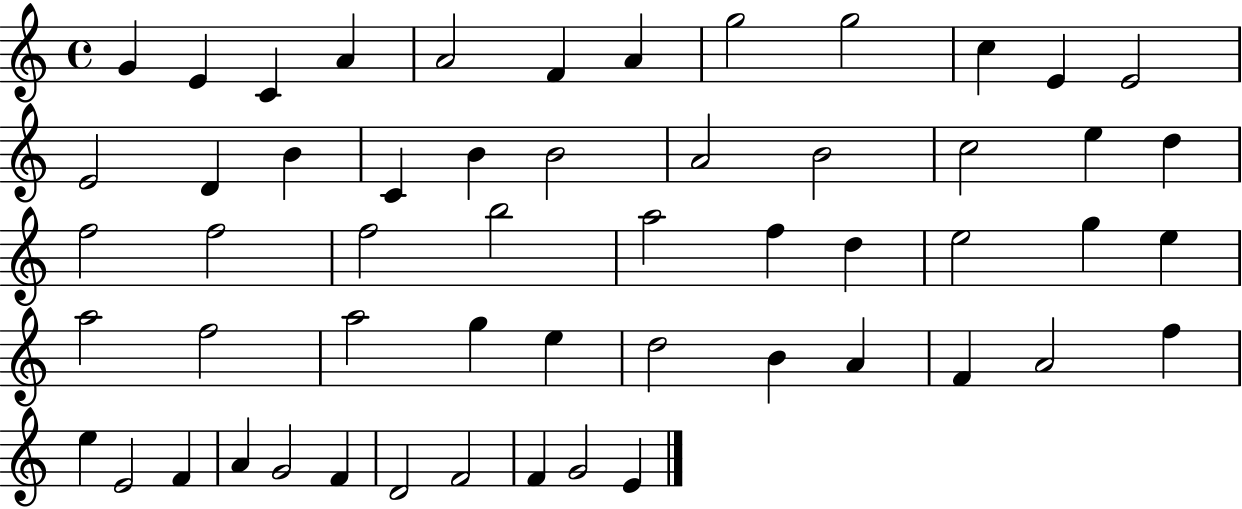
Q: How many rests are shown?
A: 0